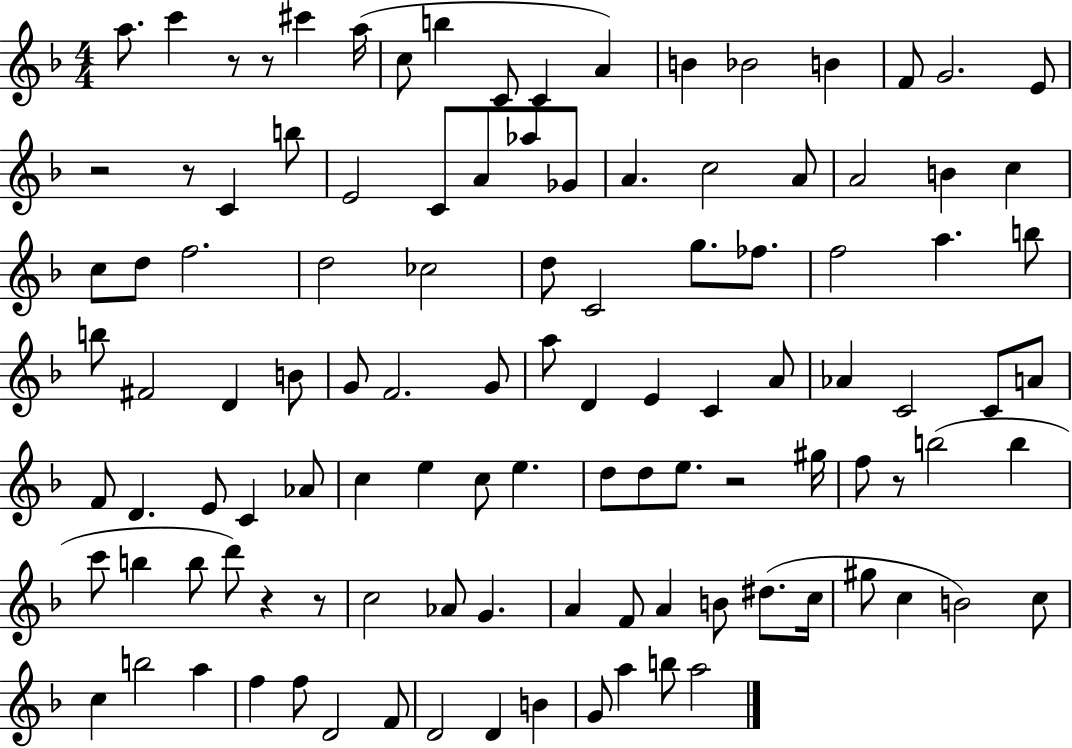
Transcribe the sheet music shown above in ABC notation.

X:1
T:
M:4/4
L:1/8
K:F
a3/2 c'2 z z ^c'2 (a/2 | c =b2 C C2 A2) | =B2 _B4 =B2 | F G6 E |
z4 z C2 =b | E4 C A _a _G | A3 c4 A | A4 =B2 c2 |
c d f6 | d4 _c4 | d C4 g3/2 _f3/2 | f4 a3 =b |
=b ^F4 D2 =B | G F6 G | a D2 E2 C2 A | _A2 C4 C =A |
F D3 E C2 _A | c2 e2 c e3 | d d e3/2 z4 ^g/2 | f z (=b4 =b2 |
c' =b2 =b d') z2 z | c4 _A G3 | A2 F A2 =B (^d3/2 c/2 | ^g c2 =B4) c |
c2 =b4 a2 | f2 f D4 F | D4 D2 =B2 | G a2 =b a4 |]